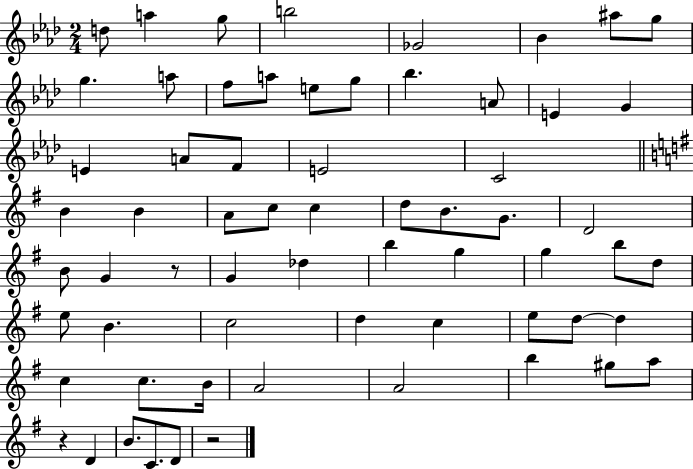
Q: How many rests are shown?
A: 3